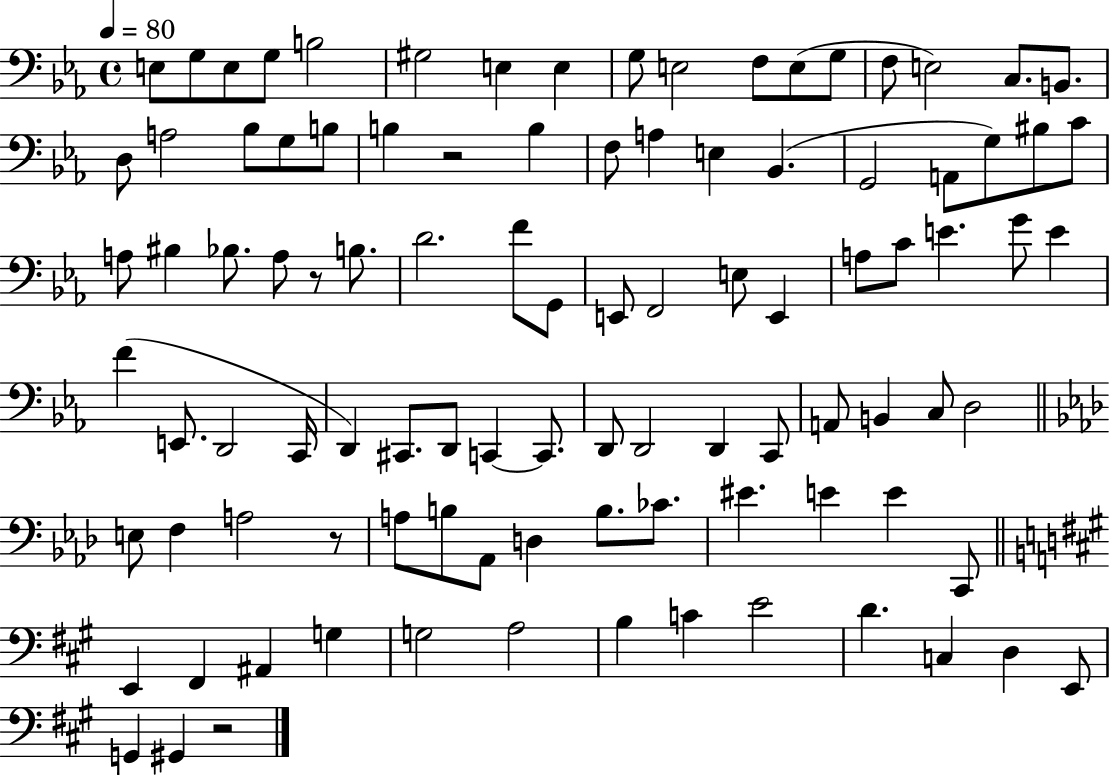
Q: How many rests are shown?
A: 4